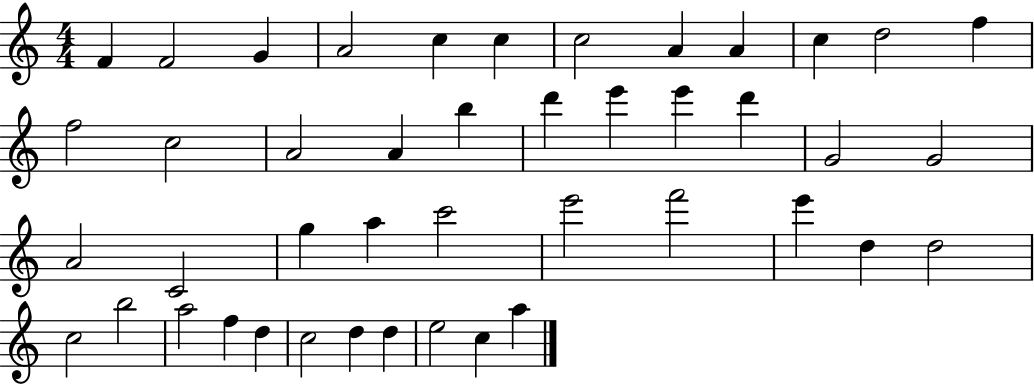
X:1
T:
M:4/4
L:1/8
K:C
F2 F4 G2 | A4 c2 c2 | c4 A2 A2 | c2 d4 f2 |
f4 c4 | A4 A2 b2 | d'2 e'2 e'2 d'2 | G4 G4 |
A4 C4 | g2 a2 c'4 | e'4 f'4 | e'2 d2 d4 |
c4 b4 | a4 f2 d2 | c4 d2 d2 | e4 c2 a2 |]